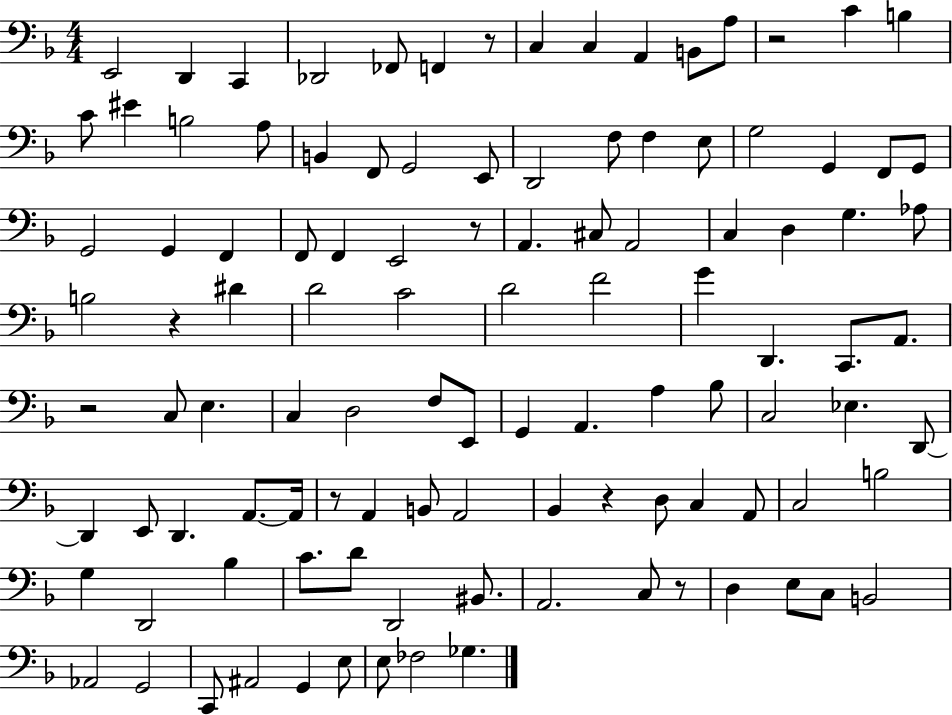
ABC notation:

X:1
T:
M:4/4
L:1/8
K:F clef=bass
E,,4 D,,2 C,,2 | _D,,4 _F,, =F,,2 z | C,2 C,2 A,,2 =B,, A, | z4 C2 =B,2 |
C ^E2 =B,4 A, | =B,,2 F,, G,,4 E,, | D,,4 F, F,2 E, | G,4 G,,2 F,, G,, |
G,,4 G,,2 F,,2 | F,, F,,2 E,,4 z | A,,3 ^C, A,,4 | C,2 D,2 G,3 _A, |
=B,4 z2 ^D2 | D4 C4 | D4 F4 | G2 D,,3 C,,3/2 A,,3/2 |
z4 C, E,3 | C,2 D,4 F, E,, | G,,2 A,,3 A,2 B, | C,4 _E,3 D,,- |
D,,2 E,, D,,3 A,,3/2- A,,/2 | z A,,2 =B,, A,,4 | B,,2 z2 D, C,2 A,, | C,4 =B,4 |
G,2 D,,4 B,2 | C3/2 D D,,4 ^B,,3/2 | A,,6 C, z | D,2 E, C, =B,,4 |
_A,,4 G,,4 | C,, ^A,,4 G,,2 E, | E, _F,4 _G,3 |]